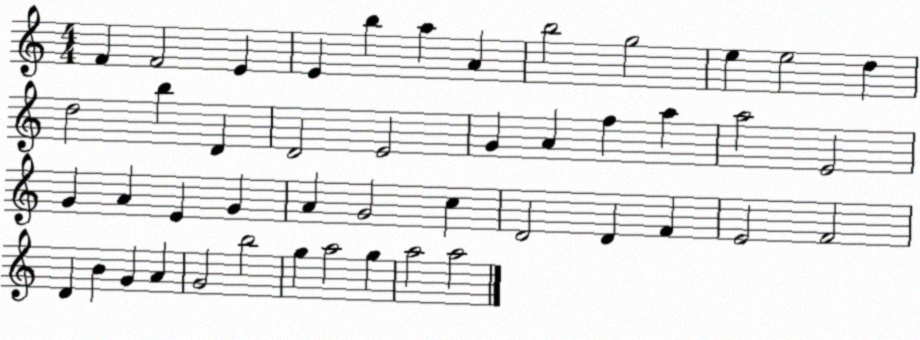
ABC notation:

X:1
T:
M:4/4
L:1/8
K:C
F2 F4 E2 | E2 b2 a2 A2 | b4 g4 | e2 e4 d2 |
d4 b2 D2 | D4 E4 | G2 A2 f2 a2 | a4 E4 |
G2 A2 E2 G2 | A2 G4 c2 | D4 D2 F2 | E4 F4 |
D2 B2 G2 A2 | G4 b4 | g2 a4 g2 | a4 a4 |]